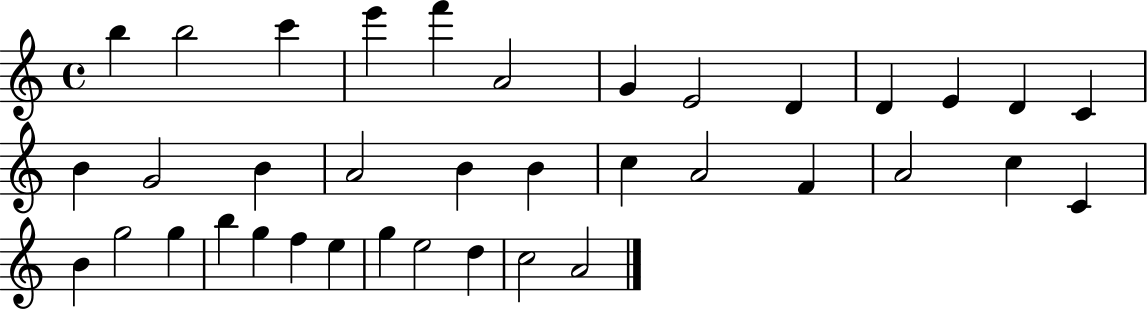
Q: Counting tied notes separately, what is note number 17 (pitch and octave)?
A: A4